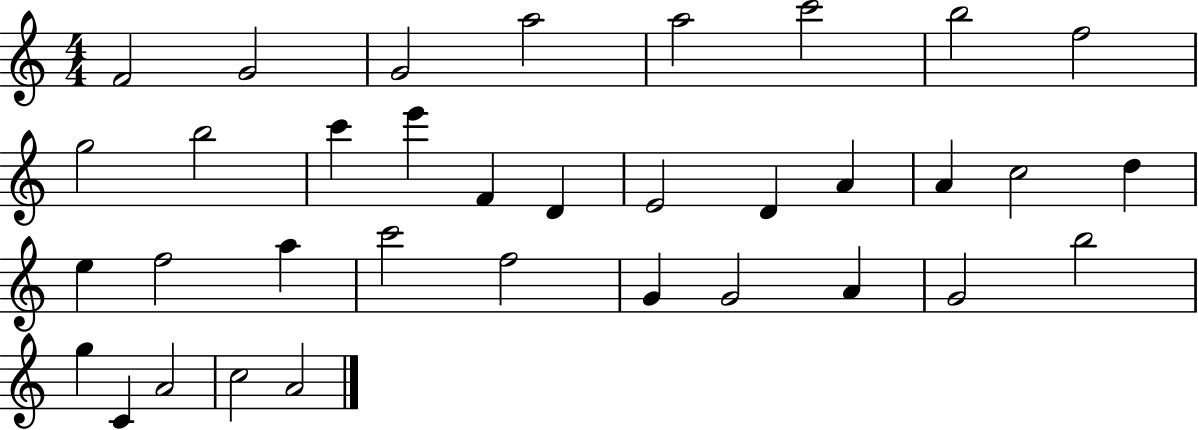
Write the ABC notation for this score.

X:1
T:
M:4/4
L:1/8
K:C
F4 G4 | G4 a4 | a4 c'4 | b4 f4 |
g4 b4 | c'2 e'2 F2 D2 | E4 D2 A2 | A2 c4 d2 |
e2 f4 a2 | c'4 f4 | G2 G4 A2 | G4 b4 |
g2 C2 A4 | c4 A4 |]